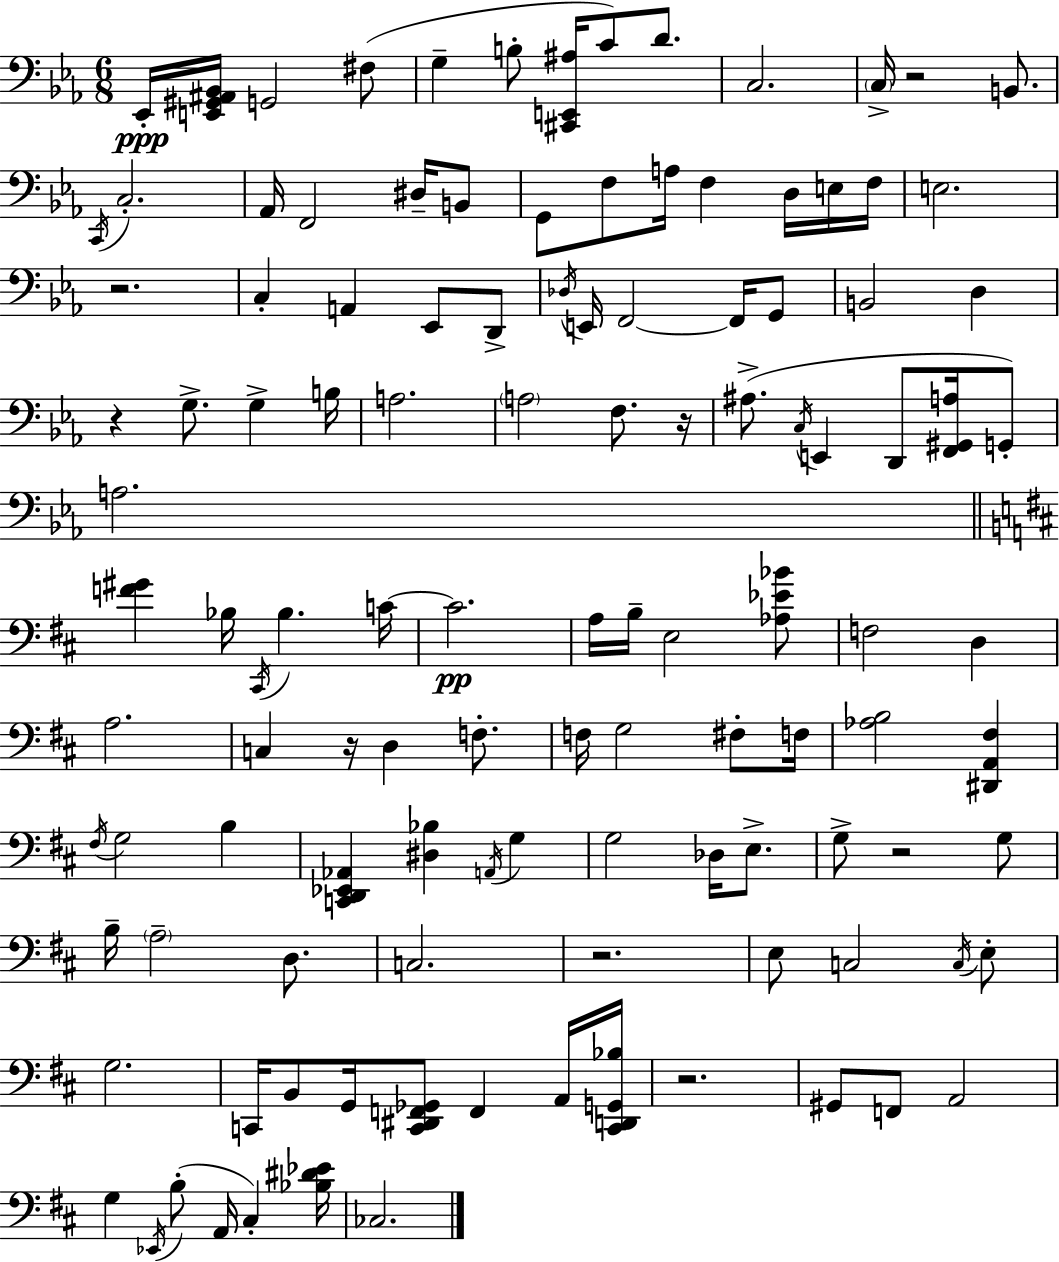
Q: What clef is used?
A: bass